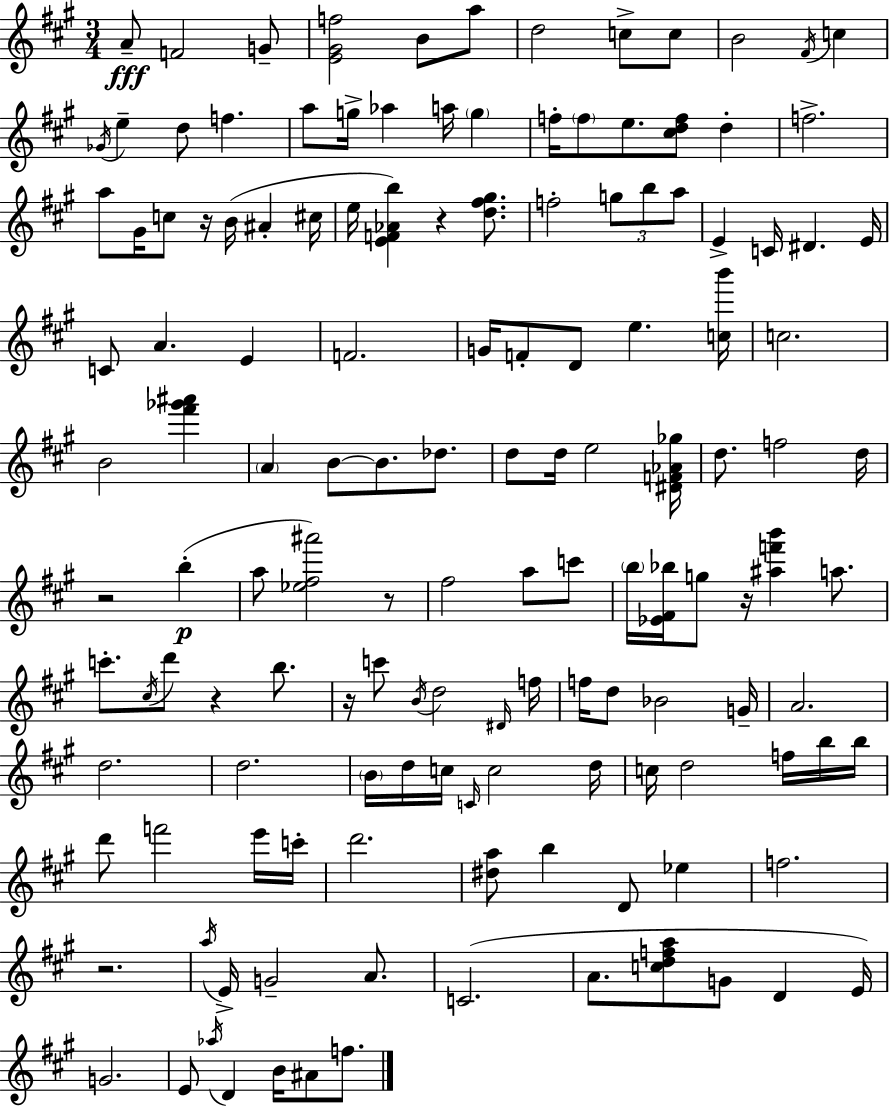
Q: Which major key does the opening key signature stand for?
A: A major